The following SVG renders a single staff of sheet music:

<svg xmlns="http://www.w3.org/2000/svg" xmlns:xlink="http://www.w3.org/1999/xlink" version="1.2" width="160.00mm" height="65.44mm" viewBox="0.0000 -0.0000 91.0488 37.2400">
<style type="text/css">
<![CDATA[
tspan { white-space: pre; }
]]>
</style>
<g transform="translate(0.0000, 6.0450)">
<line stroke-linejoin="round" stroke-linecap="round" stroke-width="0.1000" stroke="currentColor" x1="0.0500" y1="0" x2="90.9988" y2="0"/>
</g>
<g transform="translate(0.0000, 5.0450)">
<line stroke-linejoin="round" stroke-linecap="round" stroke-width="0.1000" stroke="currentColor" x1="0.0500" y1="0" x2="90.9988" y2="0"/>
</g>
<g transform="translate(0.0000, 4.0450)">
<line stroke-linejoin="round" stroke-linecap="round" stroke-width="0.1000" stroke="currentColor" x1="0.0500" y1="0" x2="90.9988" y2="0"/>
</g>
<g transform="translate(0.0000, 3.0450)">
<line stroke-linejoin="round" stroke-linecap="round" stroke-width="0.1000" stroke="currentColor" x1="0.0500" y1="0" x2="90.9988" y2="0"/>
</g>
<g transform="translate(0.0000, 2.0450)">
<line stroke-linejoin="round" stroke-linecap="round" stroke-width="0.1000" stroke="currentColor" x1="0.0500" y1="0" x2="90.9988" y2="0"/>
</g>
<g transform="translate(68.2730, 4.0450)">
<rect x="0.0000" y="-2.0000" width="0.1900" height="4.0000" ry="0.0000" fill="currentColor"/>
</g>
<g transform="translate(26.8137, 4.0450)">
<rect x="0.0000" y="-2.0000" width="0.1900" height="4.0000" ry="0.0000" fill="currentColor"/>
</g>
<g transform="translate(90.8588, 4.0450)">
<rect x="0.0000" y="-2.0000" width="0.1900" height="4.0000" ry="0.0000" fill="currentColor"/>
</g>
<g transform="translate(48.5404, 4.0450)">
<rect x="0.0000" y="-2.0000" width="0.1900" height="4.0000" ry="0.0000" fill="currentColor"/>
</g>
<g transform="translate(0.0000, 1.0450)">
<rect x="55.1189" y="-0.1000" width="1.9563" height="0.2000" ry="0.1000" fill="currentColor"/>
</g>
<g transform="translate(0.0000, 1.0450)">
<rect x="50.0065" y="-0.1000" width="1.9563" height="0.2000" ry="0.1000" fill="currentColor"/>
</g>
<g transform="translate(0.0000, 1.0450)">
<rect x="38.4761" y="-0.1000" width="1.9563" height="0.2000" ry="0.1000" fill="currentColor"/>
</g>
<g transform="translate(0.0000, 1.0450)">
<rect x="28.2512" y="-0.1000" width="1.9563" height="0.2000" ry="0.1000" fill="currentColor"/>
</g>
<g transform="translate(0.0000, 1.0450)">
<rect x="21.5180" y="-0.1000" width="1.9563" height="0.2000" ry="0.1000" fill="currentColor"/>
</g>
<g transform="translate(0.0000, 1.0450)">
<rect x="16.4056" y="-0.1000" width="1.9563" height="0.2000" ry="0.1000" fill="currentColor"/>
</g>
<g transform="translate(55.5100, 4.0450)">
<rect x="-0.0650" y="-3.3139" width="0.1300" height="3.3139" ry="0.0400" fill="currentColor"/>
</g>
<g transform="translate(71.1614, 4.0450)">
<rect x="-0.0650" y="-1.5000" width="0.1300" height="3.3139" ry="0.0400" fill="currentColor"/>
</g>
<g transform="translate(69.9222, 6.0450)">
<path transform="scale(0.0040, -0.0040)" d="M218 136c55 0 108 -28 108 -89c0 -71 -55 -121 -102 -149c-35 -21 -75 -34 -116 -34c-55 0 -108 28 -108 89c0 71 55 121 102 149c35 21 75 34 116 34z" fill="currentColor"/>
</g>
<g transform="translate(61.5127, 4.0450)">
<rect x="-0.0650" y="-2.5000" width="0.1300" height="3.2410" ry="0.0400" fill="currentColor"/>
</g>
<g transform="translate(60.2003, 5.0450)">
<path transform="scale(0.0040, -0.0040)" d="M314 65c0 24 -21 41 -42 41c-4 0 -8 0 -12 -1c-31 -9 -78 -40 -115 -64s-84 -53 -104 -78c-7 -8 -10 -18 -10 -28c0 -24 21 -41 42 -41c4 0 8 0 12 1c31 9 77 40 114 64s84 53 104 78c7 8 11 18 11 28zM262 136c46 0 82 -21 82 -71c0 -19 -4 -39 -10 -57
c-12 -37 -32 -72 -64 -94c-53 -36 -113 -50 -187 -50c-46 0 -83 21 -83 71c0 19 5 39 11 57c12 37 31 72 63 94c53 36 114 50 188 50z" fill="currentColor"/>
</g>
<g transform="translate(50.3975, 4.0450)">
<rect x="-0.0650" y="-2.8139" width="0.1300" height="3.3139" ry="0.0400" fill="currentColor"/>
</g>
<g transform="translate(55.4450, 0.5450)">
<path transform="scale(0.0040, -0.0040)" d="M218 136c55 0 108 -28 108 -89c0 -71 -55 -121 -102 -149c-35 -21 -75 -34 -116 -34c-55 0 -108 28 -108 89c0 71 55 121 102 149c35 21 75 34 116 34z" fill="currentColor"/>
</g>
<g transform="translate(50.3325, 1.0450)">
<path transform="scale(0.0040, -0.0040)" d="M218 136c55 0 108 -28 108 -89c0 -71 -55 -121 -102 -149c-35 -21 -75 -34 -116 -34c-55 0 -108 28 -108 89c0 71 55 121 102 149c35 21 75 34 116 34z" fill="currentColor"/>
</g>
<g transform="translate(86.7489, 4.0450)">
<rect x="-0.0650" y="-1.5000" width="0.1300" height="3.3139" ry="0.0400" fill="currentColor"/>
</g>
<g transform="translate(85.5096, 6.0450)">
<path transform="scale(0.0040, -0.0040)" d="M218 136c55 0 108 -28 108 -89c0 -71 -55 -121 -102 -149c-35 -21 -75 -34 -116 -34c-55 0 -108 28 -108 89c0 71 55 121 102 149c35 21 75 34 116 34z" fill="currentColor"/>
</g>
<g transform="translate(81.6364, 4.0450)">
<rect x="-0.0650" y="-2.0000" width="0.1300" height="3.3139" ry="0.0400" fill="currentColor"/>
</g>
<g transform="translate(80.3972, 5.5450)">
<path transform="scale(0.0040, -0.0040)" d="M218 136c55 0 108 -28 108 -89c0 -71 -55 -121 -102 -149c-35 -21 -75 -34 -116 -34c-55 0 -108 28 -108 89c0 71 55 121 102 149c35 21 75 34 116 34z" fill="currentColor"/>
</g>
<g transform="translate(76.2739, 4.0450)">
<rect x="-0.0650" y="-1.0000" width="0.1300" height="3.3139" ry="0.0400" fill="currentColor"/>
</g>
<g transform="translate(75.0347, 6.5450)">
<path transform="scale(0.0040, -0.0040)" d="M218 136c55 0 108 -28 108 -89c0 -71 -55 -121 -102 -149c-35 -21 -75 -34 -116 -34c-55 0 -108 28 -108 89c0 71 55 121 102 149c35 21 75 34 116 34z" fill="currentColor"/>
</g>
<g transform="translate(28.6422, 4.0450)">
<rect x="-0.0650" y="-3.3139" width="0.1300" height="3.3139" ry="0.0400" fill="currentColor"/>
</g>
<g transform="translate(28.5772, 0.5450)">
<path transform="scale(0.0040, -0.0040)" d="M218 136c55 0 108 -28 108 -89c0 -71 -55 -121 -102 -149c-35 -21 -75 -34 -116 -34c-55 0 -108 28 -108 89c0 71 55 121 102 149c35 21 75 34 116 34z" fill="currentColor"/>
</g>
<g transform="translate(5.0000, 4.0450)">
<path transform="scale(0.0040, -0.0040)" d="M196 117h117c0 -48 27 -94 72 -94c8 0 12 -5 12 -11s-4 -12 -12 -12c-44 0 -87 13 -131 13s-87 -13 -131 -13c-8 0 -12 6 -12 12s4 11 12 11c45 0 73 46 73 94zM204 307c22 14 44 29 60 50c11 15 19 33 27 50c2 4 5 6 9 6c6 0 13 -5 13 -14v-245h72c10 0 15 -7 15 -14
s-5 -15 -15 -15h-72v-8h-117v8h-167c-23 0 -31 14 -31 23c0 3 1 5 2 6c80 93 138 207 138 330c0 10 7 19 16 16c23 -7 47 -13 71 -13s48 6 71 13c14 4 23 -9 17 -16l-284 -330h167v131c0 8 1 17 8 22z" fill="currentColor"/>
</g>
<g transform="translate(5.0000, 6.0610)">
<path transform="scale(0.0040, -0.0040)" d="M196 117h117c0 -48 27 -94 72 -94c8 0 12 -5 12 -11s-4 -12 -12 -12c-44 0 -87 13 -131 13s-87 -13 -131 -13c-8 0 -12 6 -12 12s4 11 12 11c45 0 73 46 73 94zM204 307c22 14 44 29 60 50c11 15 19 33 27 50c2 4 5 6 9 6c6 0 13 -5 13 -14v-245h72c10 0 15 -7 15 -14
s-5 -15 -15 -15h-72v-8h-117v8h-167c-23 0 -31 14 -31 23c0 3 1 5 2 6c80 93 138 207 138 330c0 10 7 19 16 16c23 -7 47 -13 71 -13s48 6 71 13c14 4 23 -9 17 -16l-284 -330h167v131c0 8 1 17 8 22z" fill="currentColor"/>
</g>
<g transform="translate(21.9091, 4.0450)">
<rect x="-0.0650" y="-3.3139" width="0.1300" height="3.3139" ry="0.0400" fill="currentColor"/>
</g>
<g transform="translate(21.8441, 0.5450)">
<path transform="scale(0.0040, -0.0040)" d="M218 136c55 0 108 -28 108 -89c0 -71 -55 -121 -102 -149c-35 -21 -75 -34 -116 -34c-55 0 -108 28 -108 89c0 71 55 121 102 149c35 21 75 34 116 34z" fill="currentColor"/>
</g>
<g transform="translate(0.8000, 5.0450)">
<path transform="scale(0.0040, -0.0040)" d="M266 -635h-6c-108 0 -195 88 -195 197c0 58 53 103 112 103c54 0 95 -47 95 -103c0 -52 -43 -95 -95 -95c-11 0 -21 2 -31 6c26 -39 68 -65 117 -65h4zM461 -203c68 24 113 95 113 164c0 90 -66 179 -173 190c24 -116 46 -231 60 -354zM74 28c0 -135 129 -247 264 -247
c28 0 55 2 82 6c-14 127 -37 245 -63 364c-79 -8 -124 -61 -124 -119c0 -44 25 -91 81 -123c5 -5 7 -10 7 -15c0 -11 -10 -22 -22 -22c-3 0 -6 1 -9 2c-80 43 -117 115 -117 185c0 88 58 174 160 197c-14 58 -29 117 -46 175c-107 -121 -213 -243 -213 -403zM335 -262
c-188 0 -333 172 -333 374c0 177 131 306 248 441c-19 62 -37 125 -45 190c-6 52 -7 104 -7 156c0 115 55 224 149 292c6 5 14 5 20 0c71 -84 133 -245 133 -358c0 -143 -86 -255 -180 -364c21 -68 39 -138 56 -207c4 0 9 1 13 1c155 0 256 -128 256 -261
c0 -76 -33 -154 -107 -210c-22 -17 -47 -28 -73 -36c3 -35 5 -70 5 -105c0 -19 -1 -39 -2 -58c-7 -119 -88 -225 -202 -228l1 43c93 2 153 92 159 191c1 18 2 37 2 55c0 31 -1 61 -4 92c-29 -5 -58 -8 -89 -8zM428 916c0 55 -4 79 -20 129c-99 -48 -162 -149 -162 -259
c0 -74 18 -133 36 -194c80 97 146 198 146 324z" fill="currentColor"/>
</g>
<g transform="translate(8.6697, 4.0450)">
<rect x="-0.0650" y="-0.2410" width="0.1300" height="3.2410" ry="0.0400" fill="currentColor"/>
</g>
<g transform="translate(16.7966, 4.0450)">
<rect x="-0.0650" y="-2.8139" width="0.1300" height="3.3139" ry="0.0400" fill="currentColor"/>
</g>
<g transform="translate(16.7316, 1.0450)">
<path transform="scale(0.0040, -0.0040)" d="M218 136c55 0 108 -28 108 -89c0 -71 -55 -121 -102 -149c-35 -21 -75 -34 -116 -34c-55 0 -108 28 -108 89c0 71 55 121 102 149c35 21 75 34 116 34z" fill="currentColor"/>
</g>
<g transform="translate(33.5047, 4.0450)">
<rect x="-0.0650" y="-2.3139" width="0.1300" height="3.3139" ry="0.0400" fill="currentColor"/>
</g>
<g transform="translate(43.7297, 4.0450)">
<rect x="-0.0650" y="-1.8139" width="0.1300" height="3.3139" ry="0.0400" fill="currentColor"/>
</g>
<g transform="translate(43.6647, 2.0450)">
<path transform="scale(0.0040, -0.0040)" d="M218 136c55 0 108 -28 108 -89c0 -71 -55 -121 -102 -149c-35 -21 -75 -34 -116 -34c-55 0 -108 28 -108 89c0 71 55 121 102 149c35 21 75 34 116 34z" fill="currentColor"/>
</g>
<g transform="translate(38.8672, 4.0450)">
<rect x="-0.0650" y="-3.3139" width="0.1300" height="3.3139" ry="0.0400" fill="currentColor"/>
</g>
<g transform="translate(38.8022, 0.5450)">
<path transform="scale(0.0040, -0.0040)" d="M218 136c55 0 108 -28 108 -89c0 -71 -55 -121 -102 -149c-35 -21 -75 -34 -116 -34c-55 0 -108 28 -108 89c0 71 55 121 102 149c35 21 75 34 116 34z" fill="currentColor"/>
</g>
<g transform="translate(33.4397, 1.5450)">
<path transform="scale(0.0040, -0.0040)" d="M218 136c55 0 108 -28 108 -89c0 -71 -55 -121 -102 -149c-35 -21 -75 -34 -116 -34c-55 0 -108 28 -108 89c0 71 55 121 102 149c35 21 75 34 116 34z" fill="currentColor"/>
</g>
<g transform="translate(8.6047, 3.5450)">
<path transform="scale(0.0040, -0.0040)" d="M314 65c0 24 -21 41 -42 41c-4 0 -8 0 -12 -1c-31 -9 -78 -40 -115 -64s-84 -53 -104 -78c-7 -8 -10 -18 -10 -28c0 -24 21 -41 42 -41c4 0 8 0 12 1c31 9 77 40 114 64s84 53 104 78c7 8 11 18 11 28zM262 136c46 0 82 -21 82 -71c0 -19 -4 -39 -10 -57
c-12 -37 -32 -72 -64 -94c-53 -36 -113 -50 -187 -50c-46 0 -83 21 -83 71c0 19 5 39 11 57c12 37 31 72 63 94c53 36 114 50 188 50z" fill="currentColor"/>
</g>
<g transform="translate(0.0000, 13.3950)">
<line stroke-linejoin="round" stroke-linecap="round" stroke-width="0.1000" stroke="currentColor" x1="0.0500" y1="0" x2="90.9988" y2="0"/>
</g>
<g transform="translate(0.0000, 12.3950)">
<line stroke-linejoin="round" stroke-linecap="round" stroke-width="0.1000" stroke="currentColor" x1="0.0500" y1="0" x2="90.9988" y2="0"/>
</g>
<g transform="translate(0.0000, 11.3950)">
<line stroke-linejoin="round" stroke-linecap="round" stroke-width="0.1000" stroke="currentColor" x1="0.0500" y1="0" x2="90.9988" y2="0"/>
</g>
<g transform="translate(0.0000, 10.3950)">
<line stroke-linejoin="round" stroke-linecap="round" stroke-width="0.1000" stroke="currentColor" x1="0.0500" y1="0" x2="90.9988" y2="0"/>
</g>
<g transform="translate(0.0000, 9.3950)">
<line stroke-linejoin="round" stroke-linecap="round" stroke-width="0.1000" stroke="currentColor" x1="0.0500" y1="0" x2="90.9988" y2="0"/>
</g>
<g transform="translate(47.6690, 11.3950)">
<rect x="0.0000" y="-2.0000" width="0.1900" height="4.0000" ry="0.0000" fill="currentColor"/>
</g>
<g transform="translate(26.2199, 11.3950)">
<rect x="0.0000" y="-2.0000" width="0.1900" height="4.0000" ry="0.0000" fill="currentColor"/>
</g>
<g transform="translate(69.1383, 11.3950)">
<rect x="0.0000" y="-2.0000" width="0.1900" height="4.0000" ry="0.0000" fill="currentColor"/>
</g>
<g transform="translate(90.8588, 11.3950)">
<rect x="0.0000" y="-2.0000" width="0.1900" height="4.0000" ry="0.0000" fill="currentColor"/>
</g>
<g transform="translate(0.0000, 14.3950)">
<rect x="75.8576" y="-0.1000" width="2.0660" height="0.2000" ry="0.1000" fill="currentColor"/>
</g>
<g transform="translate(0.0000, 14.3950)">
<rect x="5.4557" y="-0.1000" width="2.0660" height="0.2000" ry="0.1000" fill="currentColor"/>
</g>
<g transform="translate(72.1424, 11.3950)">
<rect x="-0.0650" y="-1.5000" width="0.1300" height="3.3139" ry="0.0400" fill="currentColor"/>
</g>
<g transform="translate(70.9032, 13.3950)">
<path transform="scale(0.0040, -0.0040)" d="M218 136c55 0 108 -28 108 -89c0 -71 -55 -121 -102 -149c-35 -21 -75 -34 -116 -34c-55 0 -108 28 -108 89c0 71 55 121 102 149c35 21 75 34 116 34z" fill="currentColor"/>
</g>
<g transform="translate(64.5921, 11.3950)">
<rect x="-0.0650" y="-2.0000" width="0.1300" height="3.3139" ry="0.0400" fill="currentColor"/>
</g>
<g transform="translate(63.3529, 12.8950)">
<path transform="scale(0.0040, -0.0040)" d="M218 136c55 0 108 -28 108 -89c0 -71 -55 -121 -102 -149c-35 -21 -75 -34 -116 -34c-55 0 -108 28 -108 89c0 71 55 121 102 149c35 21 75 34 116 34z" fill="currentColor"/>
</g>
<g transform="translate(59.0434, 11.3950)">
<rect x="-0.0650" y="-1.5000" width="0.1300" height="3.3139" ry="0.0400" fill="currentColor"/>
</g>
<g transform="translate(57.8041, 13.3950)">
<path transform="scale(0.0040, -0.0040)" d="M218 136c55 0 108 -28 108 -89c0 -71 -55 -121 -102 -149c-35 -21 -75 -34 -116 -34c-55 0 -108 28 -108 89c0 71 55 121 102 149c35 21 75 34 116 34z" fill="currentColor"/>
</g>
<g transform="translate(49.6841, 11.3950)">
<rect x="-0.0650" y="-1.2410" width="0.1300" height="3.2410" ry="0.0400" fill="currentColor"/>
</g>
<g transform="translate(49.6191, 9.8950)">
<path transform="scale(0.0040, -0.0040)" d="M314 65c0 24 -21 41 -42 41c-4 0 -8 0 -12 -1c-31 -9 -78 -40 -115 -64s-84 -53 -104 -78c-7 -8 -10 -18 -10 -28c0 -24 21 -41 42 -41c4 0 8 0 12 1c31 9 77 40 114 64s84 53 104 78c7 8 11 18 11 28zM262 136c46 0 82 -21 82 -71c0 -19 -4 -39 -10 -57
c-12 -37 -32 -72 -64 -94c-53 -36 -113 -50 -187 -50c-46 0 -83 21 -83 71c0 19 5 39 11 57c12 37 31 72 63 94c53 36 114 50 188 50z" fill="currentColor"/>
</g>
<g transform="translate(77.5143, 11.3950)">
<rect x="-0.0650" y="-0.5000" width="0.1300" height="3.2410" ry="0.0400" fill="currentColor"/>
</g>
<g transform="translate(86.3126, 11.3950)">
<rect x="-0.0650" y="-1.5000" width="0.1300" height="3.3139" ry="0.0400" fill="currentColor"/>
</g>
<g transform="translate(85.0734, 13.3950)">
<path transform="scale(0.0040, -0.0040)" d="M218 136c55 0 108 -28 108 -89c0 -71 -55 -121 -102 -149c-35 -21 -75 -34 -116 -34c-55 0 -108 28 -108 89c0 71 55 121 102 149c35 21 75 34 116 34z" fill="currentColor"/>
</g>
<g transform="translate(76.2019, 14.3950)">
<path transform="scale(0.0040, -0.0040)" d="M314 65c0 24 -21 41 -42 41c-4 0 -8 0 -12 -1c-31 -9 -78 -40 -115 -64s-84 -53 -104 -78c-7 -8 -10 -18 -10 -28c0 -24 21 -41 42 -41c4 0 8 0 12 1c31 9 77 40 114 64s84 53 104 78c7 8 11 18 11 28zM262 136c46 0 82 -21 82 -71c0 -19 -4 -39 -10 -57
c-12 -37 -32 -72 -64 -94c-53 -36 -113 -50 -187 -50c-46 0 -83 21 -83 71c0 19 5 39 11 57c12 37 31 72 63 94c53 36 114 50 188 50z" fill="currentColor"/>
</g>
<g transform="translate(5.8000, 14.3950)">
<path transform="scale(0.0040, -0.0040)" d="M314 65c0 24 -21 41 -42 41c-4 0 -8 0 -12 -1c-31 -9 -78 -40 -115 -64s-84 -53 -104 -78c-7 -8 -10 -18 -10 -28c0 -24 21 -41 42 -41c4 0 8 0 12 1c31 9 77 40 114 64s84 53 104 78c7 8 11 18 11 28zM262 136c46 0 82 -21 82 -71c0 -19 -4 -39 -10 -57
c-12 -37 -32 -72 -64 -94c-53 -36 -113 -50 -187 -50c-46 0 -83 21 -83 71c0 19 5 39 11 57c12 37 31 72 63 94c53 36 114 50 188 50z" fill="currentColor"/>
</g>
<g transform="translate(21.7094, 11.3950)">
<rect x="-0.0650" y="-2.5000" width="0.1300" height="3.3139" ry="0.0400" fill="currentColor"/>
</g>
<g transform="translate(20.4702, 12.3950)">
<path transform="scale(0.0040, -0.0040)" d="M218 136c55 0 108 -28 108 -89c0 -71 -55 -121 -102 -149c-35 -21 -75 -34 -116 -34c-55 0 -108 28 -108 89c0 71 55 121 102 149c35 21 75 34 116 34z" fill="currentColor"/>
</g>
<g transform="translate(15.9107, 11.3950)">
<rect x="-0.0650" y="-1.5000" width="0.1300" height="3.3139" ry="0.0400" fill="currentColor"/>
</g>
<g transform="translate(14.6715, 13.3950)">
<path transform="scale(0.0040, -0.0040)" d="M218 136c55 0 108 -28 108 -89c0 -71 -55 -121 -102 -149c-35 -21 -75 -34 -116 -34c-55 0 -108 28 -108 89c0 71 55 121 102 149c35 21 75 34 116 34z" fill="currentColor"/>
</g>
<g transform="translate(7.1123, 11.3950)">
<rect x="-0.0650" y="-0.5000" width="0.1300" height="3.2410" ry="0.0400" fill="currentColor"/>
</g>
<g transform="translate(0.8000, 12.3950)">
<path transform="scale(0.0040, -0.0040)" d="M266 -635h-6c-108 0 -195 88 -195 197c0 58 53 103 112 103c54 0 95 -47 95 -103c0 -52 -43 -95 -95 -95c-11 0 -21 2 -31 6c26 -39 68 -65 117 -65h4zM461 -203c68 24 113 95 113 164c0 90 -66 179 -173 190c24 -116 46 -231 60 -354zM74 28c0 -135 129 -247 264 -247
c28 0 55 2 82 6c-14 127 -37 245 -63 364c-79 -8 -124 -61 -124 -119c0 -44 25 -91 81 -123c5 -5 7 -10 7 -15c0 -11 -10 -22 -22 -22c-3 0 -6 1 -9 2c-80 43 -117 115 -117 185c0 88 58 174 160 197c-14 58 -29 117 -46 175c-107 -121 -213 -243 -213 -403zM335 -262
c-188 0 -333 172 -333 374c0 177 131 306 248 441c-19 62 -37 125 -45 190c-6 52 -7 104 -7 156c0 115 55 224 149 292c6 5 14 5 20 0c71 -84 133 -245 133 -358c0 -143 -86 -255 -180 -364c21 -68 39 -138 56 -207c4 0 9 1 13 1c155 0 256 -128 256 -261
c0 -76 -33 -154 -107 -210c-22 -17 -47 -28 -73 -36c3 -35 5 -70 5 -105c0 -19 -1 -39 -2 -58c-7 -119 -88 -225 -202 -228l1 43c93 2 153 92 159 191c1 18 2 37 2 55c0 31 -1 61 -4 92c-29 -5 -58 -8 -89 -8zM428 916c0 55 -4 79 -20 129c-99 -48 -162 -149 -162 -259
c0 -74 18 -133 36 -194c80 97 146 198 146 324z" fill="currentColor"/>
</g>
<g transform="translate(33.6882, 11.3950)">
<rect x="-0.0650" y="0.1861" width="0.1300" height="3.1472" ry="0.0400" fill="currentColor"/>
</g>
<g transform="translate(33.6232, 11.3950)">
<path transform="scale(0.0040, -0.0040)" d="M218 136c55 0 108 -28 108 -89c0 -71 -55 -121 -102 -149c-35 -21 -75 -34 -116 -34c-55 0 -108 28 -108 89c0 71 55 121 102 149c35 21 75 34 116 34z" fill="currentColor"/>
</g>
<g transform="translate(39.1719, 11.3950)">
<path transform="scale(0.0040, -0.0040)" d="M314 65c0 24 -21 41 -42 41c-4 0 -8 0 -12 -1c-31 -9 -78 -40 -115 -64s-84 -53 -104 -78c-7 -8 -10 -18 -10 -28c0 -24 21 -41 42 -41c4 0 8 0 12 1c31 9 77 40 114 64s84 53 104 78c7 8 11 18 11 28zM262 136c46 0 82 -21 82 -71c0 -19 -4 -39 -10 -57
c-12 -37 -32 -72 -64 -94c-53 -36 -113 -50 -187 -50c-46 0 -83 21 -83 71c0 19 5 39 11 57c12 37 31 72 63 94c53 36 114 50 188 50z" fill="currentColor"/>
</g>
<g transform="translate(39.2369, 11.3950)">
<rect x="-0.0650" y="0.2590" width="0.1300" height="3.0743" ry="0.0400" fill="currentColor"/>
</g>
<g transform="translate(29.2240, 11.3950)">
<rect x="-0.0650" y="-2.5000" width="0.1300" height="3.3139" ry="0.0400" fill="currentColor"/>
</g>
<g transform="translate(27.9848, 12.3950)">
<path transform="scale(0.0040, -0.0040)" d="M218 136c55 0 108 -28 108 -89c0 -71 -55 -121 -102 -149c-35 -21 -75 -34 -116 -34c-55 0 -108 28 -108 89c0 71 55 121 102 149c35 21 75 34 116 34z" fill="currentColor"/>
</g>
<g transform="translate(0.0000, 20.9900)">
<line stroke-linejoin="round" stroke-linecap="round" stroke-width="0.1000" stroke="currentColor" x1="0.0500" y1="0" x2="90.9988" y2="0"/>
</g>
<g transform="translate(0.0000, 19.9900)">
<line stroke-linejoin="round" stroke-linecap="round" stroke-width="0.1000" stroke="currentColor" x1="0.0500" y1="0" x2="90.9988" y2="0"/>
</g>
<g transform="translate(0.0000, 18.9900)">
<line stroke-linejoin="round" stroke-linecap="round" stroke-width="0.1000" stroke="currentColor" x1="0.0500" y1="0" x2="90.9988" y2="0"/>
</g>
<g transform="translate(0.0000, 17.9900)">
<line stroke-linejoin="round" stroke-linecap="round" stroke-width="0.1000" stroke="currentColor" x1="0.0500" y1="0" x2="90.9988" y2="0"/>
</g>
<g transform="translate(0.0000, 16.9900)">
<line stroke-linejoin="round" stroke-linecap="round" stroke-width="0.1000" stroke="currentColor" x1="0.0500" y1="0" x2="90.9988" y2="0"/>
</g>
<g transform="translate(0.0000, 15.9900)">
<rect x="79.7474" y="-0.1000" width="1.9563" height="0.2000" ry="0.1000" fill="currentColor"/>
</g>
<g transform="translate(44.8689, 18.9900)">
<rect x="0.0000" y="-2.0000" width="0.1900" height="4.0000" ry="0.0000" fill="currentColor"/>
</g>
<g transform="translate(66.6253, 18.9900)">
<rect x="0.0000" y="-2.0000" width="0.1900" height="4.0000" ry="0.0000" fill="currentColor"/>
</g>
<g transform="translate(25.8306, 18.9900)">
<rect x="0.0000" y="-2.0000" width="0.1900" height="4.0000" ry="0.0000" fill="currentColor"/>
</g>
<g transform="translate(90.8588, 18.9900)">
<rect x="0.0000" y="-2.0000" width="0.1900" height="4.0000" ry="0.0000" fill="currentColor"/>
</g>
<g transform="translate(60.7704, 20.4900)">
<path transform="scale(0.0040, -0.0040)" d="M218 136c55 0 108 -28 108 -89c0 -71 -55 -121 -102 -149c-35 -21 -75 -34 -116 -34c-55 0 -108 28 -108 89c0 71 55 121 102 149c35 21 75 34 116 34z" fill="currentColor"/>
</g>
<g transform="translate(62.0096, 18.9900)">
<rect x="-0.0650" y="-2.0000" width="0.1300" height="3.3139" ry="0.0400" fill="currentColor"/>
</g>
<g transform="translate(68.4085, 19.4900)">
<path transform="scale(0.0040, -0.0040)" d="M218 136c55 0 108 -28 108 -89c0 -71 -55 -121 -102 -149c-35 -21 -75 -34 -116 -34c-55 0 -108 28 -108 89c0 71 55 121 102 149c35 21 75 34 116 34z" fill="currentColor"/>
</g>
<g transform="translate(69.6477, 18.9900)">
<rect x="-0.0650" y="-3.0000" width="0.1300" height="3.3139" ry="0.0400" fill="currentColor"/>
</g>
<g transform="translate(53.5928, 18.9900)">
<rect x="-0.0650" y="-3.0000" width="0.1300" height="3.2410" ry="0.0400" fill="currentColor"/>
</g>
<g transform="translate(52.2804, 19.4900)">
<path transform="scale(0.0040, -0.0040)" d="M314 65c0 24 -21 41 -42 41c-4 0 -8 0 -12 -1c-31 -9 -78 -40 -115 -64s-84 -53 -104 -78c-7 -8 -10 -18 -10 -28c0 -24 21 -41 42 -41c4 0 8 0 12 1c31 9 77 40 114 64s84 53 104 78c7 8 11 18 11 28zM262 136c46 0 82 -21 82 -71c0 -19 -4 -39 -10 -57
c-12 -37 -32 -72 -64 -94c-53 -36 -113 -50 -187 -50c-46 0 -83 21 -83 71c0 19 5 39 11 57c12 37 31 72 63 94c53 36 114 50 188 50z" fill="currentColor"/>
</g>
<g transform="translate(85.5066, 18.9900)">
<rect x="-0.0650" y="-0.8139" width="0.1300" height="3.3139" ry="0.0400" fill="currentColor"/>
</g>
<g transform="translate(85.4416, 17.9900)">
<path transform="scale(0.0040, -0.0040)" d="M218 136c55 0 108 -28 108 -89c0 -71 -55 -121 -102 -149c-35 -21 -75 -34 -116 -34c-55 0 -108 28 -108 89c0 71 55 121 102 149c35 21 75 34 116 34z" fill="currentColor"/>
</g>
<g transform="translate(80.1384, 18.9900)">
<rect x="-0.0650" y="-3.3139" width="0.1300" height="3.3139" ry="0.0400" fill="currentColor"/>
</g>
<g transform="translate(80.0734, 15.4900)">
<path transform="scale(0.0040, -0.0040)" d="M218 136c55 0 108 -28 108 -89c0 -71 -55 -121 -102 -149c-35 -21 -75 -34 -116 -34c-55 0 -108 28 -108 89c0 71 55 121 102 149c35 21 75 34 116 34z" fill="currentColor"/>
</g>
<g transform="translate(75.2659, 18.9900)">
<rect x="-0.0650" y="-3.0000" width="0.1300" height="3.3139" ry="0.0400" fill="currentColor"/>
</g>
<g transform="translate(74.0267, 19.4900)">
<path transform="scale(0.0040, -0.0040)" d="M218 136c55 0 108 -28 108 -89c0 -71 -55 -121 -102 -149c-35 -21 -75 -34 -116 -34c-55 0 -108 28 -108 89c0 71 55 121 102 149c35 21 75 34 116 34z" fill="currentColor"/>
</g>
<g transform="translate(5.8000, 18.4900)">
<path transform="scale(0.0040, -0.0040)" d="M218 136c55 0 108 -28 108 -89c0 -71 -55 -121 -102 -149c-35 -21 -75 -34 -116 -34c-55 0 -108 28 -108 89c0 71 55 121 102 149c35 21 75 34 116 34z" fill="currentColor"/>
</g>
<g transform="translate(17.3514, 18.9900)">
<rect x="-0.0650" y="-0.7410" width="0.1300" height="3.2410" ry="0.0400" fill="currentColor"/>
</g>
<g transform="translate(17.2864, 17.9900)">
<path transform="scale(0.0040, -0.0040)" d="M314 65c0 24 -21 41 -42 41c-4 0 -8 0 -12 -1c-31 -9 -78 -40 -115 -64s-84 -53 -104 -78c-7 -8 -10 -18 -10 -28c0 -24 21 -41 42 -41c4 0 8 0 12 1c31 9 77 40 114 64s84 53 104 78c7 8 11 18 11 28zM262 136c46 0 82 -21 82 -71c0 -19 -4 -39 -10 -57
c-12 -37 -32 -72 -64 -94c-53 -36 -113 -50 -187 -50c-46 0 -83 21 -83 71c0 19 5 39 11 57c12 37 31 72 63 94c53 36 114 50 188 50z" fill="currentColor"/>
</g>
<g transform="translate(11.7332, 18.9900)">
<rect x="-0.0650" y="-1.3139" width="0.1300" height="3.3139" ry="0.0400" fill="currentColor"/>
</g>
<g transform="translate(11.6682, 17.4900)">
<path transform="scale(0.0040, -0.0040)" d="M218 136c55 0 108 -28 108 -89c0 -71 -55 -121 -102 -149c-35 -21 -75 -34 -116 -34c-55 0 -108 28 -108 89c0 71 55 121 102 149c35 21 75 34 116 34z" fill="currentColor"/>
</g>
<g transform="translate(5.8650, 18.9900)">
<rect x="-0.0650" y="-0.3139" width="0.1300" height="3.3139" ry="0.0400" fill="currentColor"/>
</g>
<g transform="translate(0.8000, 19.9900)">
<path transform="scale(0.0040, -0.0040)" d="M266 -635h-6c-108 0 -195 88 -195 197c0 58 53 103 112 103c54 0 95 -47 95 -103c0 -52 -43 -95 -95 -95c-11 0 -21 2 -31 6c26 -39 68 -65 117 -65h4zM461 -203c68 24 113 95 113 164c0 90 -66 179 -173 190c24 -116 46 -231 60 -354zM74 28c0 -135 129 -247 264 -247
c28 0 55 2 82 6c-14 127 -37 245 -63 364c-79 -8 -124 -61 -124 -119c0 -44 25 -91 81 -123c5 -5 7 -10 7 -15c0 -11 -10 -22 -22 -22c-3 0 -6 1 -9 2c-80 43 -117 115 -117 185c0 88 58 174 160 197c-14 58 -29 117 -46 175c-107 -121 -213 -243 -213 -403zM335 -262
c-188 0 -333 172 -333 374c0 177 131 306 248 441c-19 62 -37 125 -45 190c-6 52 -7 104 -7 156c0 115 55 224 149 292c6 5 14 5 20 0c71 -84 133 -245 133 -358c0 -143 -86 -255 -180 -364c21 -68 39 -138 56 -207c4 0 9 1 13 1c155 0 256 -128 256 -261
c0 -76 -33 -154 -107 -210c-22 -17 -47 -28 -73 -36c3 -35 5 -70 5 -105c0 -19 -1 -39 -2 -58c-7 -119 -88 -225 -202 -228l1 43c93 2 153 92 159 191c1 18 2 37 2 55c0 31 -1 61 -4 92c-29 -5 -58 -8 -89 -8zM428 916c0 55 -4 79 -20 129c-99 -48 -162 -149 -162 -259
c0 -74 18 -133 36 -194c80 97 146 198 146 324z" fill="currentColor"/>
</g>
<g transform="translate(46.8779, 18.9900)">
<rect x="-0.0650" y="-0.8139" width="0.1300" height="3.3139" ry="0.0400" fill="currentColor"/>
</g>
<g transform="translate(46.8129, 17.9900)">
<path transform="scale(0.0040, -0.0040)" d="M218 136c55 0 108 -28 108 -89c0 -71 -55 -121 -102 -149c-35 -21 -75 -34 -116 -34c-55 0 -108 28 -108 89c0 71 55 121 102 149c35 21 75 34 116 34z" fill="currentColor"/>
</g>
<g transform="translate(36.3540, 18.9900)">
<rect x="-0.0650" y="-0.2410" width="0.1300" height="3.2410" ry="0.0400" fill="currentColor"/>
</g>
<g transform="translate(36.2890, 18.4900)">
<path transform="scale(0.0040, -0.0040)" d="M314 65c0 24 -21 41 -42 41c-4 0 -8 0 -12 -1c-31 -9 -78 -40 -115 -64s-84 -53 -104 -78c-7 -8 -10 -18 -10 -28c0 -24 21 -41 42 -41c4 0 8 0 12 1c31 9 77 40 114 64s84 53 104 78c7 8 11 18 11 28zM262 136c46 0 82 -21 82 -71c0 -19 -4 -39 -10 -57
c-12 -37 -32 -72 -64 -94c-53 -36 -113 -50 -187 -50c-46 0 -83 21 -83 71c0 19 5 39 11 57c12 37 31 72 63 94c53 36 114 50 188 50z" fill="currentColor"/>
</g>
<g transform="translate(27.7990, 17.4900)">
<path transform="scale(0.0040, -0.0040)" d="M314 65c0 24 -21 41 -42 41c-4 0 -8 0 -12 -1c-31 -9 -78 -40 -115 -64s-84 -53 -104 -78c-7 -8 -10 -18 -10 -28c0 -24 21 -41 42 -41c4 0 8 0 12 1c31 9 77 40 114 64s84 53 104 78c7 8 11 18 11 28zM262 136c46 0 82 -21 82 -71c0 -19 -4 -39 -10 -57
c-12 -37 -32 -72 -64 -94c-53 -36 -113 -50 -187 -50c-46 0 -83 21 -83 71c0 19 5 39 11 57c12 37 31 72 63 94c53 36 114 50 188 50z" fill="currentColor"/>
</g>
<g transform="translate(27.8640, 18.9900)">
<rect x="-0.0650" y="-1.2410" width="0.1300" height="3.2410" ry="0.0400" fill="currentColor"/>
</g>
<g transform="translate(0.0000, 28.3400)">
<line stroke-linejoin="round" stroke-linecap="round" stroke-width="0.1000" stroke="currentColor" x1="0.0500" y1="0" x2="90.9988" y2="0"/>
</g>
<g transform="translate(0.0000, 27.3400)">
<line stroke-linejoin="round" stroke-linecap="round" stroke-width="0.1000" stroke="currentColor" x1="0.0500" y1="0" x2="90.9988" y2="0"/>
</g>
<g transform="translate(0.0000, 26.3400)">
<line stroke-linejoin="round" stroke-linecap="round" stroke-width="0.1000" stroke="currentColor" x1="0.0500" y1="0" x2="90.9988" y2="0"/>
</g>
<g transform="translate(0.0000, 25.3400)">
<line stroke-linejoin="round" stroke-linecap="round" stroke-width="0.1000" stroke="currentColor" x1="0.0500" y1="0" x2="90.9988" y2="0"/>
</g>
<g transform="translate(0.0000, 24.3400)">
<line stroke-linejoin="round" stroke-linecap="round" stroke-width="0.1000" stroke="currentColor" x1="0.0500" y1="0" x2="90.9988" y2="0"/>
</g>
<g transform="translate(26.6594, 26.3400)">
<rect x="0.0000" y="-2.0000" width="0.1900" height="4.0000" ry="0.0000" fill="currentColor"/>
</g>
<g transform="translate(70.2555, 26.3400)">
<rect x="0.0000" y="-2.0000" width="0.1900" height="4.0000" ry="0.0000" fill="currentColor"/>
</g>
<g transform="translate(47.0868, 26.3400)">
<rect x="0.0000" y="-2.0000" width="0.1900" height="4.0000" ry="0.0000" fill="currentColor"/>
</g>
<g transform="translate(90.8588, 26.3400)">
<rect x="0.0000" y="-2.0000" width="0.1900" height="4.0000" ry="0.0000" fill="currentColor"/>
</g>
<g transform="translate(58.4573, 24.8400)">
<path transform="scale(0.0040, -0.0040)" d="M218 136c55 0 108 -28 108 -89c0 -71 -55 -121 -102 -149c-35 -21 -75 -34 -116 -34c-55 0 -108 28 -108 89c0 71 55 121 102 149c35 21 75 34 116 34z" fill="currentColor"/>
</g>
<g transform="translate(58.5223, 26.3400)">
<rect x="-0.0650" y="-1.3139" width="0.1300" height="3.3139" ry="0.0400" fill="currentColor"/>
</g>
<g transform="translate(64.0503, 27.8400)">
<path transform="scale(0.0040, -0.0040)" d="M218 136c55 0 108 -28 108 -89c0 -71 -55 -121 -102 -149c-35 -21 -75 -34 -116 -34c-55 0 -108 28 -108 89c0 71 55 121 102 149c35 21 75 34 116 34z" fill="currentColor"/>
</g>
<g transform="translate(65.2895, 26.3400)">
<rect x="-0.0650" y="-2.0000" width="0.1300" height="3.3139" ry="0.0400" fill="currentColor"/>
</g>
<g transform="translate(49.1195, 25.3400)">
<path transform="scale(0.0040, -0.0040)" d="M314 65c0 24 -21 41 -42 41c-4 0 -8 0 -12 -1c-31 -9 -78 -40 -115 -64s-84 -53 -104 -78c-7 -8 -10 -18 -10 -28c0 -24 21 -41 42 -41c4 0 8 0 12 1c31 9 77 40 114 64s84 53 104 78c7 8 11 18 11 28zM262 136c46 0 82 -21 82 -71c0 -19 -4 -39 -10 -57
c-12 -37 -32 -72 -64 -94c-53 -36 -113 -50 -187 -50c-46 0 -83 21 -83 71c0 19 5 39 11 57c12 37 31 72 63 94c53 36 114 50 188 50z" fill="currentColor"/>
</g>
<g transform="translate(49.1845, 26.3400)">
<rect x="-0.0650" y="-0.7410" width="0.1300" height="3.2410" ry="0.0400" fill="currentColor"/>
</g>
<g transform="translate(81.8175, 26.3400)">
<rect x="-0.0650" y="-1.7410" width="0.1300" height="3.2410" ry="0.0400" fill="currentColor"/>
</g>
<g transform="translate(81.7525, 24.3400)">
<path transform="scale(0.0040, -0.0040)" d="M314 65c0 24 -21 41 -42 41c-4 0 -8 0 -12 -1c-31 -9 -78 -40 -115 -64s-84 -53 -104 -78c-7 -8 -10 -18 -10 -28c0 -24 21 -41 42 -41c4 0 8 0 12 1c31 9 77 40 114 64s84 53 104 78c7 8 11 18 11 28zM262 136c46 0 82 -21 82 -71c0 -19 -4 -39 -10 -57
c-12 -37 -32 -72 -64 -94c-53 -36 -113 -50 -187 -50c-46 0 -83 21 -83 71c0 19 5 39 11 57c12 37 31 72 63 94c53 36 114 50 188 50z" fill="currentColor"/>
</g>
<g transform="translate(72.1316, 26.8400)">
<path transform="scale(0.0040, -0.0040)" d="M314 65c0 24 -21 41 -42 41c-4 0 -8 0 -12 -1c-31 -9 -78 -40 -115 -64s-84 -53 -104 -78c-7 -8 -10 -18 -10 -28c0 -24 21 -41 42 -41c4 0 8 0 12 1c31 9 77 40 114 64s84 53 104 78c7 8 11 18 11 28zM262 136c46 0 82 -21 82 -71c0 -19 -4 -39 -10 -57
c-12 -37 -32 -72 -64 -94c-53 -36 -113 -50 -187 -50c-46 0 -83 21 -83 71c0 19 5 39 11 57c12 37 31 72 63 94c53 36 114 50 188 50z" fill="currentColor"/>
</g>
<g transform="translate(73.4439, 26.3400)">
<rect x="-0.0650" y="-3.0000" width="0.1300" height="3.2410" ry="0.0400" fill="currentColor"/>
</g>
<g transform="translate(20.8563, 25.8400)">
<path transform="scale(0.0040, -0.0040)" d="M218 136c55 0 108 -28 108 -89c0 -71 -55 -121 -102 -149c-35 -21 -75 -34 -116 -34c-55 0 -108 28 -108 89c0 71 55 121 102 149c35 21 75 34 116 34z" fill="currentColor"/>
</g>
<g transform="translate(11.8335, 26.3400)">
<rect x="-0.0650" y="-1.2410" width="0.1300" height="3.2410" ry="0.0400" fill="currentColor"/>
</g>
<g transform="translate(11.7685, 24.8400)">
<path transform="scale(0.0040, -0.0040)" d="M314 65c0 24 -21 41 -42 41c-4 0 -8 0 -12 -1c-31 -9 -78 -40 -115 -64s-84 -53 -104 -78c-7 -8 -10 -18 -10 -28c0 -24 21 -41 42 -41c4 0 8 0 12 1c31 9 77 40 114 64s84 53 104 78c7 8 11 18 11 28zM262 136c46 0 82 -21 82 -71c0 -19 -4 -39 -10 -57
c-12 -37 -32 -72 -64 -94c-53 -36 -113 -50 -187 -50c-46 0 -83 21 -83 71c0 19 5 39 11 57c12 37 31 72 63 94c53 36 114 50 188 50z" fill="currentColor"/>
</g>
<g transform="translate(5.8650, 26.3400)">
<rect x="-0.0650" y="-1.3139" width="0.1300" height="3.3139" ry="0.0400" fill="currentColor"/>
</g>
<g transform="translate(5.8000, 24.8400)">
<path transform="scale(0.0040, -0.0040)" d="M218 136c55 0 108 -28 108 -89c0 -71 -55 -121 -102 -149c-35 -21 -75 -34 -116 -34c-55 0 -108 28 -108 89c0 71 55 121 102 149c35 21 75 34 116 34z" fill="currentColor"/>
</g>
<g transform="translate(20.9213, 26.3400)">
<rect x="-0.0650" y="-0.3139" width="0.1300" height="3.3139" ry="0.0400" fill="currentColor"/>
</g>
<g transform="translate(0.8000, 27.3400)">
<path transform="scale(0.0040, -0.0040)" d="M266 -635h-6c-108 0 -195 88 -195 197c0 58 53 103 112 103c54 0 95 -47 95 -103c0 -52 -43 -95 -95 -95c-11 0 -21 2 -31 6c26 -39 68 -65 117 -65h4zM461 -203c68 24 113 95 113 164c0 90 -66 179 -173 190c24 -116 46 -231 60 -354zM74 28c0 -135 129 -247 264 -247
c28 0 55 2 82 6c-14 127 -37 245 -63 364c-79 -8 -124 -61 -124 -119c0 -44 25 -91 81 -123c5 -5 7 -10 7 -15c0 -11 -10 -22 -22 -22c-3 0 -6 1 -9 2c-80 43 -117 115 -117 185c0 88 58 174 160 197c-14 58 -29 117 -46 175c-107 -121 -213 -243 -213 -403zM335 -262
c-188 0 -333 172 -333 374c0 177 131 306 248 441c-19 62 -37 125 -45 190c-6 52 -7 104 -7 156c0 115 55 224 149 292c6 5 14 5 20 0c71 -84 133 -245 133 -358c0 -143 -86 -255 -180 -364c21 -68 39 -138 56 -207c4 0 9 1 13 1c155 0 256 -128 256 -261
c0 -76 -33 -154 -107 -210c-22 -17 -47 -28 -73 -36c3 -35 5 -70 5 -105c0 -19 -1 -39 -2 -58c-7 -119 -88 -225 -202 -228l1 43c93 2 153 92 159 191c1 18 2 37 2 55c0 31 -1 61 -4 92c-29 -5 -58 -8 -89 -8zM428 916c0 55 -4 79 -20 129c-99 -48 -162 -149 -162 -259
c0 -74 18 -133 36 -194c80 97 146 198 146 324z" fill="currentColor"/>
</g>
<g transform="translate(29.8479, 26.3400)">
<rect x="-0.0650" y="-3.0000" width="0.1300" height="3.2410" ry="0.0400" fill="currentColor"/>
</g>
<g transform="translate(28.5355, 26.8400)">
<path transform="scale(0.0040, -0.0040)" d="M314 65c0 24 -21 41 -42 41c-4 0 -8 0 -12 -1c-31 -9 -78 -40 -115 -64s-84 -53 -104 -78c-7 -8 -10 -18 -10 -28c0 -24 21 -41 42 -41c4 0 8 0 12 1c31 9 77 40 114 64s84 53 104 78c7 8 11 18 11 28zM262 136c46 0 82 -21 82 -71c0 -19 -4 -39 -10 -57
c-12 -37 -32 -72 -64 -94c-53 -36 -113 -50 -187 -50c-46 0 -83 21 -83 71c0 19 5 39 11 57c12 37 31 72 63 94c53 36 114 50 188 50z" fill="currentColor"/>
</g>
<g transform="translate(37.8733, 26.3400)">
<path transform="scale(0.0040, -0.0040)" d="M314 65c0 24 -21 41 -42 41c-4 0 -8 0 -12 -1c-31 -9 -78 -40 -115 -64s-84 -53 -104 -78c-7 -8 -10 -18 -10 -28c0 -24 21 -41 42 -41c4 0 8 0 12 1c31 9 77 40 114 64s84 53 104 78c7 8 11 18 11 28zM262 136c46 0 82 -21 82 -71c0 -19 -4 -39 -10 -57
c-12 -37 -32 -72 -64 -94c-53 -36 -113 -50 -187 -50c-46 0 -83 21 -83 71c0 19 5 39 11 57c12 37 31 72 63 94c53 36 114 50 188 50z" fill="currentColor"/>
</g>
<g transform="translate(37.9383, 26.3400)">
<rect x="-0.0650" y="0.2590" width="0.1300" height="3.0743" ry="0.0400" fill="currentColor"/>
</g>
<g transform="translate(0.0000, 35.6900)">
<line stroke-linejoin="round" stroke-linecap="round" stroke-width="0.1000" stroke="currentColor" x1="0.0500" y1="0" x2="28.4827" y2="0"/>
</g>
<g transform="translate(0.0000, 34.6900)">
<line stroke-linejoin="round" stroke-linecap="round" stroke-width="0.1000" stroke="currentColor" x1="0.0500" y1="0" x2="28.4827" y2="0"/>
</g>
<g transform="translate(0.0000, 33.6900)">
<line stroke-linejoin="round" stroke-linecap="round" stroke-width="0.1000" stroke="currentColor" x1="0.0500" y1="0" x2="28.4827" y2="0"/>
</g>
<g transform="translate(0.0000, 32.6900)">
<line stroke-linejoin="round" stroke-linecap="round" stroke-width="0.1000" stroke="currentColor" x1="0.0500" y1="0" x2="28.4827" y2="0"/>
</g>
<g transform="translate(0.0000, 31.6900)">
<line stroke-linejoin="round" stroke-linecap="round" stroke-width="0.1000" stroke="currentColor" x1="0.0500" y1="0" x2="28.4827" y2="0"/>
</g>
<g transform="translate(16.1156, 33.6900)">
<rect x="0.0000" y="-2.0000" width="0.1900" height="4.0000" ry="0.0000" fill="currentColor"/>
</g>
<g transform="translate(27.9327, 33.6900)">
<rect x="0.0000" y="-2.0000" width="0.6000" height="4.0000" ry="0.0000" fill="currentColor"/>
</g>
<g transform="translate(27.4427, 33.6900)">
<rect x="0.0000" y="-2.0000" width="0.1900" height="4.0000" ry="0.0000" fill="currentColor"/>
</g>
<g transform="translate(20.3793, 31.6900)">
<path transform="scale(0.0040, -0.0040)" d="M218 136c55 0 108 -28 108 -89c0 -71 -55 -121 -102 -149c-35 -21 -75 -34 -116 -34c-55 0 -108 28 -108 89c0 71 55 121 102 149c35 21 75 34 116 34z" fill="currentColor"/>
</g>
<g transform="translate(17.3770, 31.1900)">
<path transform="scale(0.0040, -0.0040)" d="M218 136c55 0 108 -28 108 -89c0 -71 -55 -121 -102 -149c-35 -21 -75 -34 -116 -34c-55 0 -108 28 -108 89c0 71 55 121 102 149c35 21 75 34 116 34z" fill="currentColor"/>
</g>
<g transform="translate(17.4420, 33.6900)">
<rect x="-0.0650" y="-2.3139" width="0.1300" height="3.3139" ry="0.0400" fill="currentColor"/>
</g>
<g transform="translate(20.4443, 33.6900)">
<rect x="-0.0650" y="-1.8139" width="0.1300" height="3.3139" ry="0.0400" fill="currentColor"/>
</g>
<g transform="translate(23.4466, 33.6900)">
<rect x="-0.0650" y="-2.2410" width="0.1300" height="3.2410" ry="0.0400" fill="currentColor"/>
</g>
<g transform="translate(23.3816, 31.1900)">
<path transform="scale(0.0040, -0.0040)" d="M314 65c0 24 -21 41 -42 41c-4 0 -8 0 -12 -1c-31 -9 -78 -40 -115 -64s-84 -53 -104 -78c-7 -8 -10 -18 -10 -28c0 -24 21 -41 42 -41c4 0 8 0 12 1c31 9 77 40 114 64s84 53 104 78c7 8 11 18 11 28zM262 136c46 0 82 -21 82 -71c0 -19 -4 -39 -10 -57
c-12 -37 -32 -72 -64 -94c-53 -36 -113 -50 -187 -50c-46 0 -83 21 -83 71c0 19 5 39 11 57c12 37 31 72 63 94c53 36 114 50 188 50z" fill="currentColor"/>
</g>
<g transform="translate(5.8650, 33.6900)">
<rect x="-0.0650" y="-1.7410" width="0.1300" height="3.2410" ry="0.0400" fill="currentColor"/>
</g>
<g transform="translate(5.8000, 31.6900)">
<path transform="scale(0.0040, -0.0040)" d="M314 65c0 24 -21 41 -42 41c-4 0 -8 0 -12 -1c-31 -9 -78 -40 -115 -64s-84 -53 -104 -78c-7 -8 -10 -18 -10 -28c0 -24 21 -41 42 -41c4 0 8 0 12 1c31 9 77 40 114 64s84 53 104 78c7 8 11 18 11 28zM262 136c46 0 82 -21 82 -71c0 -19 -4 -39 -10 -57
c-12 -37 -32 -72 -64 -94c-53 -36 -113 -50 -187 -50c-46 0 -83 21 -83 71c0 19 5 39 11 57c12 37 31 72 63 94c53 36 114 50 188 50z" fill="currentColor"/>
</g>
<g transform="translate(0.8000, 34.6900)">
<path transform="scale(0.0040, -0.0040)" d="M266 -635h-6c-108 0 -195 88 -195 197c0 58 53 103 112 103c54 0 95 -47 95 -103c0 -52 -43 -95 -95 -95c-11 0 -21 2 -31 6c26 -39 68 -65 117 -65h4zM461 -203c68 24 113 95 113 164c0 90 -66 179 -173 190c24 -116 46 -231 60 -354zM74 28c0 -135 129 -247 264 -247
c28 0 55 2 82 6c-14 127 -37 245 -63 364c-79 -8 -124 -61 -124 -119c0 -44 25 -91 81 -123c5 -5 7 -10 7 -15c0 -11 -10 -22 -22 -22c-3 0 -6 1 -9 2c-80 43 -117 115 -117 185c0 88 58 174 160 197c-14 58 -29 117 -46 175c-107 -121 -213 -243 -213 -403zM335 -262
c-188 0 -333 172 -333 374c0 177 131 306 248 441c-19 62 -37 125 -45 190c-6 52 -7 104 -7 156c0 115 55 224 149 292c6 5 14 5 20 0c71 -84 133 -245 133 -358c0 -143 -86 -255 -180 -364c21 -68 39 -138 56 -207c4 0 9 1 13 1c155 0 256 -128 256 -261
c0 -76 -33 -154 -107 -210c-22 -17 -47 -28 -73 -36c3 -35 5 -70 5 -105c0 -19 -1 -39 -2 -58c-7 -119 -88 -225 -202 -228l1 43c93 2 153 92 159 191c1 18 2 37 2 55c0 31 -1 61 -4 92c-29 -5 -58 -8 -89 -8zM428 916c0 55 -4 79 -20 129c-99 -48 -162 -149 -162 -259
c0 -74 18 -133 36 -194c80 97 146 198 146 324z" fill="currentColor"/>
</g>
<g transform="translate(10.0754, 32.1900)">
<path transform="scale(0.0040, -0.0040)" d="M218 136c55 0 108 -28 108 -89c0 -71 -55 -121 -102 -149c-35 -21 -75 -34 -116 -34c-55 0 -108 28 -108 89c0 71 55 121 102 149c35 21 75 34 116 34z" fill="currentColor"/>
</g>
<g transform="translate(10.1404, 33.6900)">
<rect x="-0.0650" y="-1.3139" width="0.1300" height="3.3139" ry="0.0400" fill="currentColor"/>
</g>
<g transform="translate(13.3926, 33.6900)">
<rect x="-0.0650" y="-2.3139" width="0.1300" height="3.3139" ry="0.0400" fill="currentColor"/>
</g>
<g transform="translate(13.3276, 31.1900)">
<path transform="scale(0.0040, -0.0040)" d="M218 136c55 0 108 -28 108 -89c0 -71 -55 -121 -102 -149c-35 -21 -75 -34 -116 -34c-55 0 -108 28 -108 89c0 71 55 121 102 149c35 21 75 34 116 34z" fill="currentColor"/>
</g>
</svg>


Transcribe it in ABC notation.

X:1
T:
M:4/4
L:1/8
K:C
c4 a2 b2 | b2 g2 b2 f2 | a2 b2 G4 | E2 D2 F2 E2 |
C4 E2 G2 | G2 B2 B4 | e4 E2 F2 | E2 C4 E2 |
c2 e2 d4 | e4 c4 | d2 A4 F2 | A2 A2 b2 d2 |
e2 e4 c2 | A4 B4 | d4 e2 F2 | A4 f4 |
f4 e2 g2 | g2 f2 g4 |]